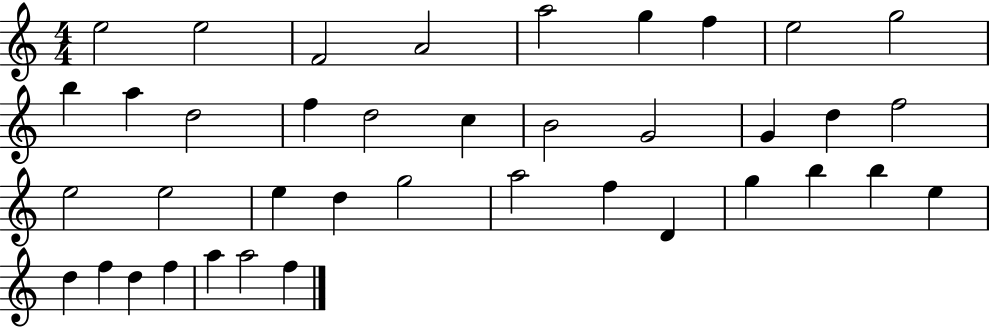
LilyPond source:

{
  \clef treble
  \numericTimeSignature
  \time 4/4
  \key c \major
  e''2 e''2 | f'2 a'2 | a''2 g''4 f''4 | e''2 g''2 | \break b''4 a''4 d''2 | f''4 d''2 c''4 | b'2 g'2 | g'4 d''4 f''2 | \break e''2 e''2 | e''4 d''4 g''2 | a''2 f''4 d'4 | g''4 b''4 b''4 e''4 | \break d''4 f''4 d''4 f''4 | a''4 a''2 f''4 | \bar "|."
}